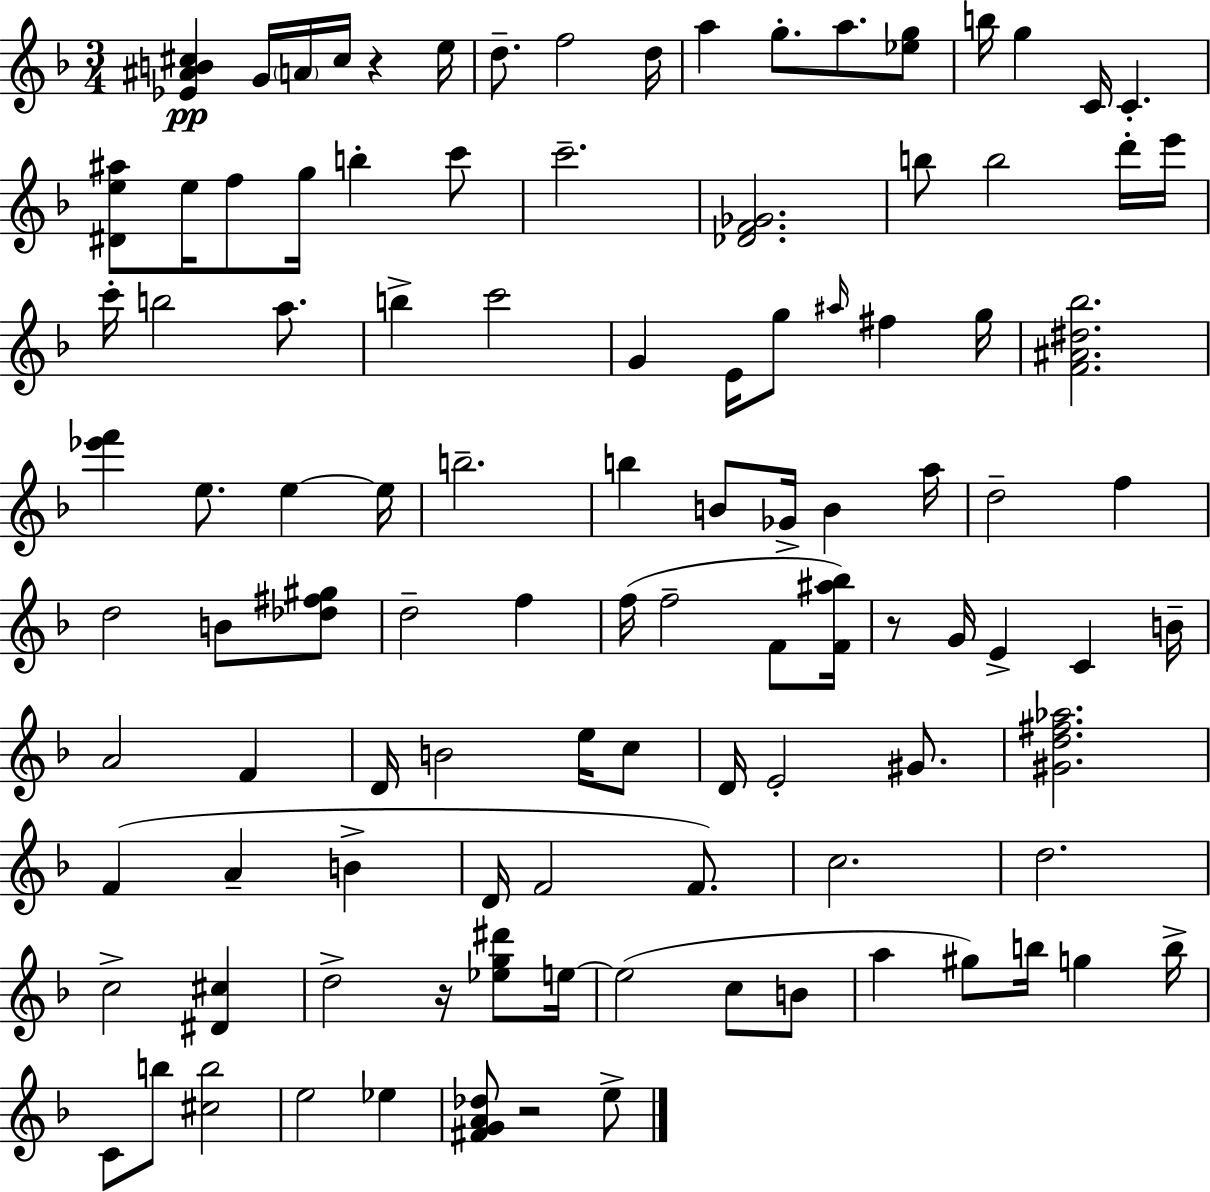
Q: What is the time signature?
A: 3/4